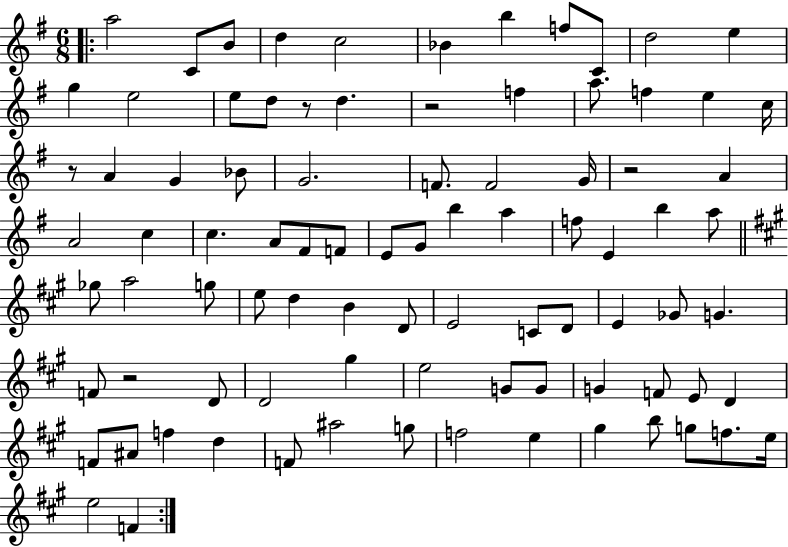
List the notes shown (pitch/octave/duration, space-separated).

A5/h C4/e B4/e D5/q C5/h Bb4/q B5/q F5/e C4/e D5/h E5/q G5/q E5/h E5/e D5/e R/e D5/q. R/h F5/q A5/e. F5/q E5/q C5/s R/e A4/q G4/q Bb4/e G4/h. F4/e. F4/h G4/s R/h A4/q A4/h C5/q C5/q. A4/e F#4/e F4/e E4/e G4/e B5/q A5/q F5/e E4/q B5/q A5/e Gb5/e A5/h G5/e E5/e D5/q B4/q D4/e E4/h C4/e D4/e E4/q Gb4/e G4/q. F4/e R/h D4/e D4/h G#5/q E5/h G4/e G4/e G4/q F4/e E4/e D4/q F4/e A#4/e F5/q D5/q F4/e A#5/h G5/e F5/h E5/q G#5/q B5/e G5/e F5/e. E5/s E5/h F4/q